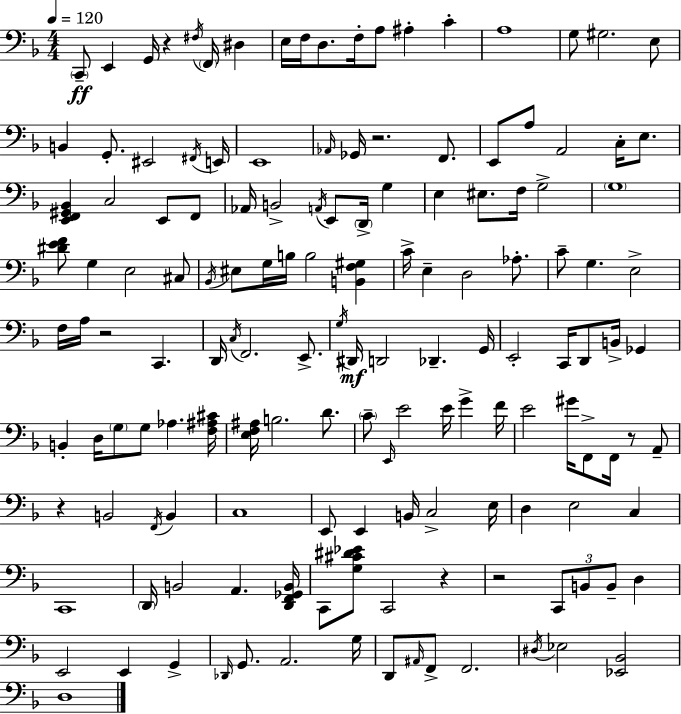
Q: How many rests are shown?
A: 7